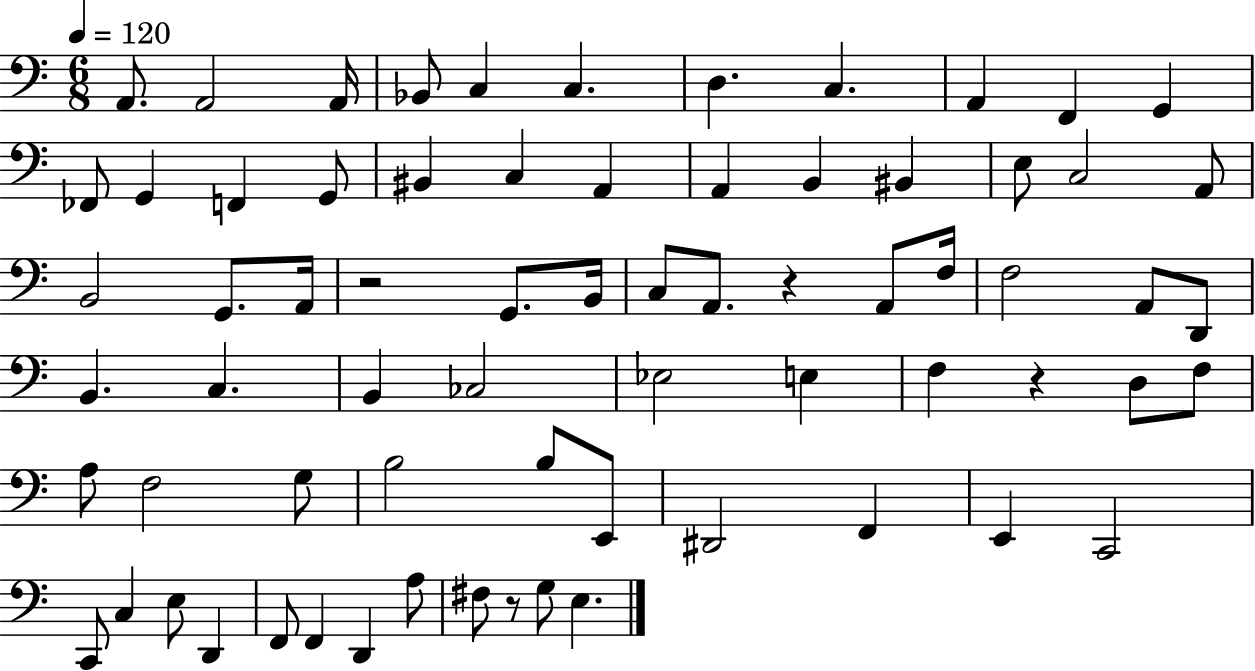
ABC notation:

X:1
T:
M:6/8
L:1/8
Q:1/4=120
K:C clef=bass
A,,3/2 A,,4 A,,/2 | _B,, C,2 C,3 | D,3 C,3 | A,,2 F,,2 G,,2 |
_F,, G,,2 =F,,2 G,, | ^B,,2 C,2 A,,2 | A,,2 B,,2 ^B,,2 | E, C,4 A,, |
B,,4 G,,3/2 A,,/2 | z4 G,,3/2 B,,/2 | C, A,,3/2 z2 A,, F,/2 | F,4 A,, D,, |
B,,3 C,3 | B,,2 _C,4 | _E,4 =E,2 | F,2 z2 D, F, |
A, F,4 G, | B,4 B, E,, | ^D,,4 F,,2 | E,,2 C,,4 |
C,, C,2 E, D,,2 | F,, F,,2 D,,2 A, | ^F, z G, E,3 |]